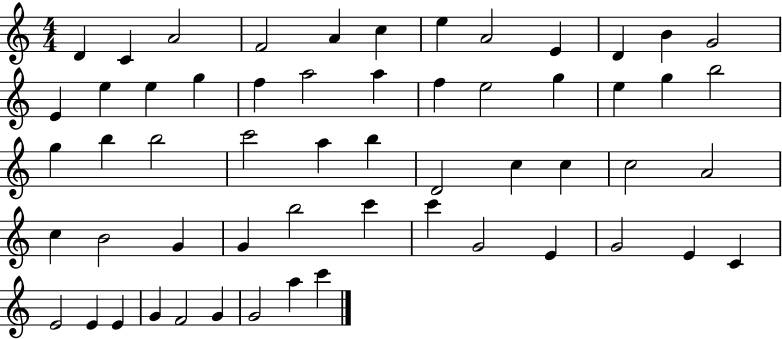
{
  \clef treble
  \numericTimeSignature
  \time 4/4
  \key c \major
  d'4 c'4 a'2 | f'2 a'4 c''4 | e''4 a'2 e'4 | d'4 b'4 g'2 | \break e'4 e''4 e''4 g''4 | f''4 a''2 a''4 | f''4 e''2 g''4 | e''4 g''4 b''2 | \break g''4 b''4 b''2 | c'''2 a''4 b''4 | d'2 c''4 c''4 | c''2 a'2 | \break c''4 b'2 g'4 | g'4 b''2 c'''4 | c'''4 g'2 e'4 | g'2 e'4 c'4 | \break e'2 e'4 e'4 | g'4 f'2 g'4 | g'2 a''4 c'''4 | \bar "|."
}